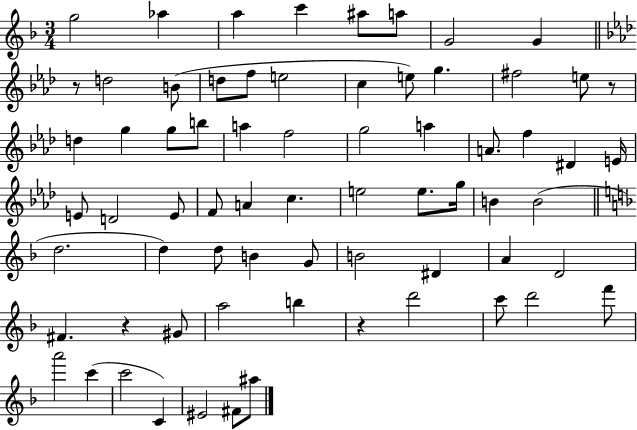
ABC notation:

X:1
T:
M:3/4
L:1/8
K:F
g4 _a2 | a2 c'2 ^a =a | G4 G2 ||
K:Fm
z =d4 (=B | =d f =e4 | c2 =e) g3 | ^f4 =e z |
=d2 g2 g =b | =a2 f4 | g4 =a2 | =A3/2 f2 ^D2 =E/2 |
=E =D4 =E | F =A2 c3 | =e4 =e3/2 g/2 | =B2 (=B4 ||
K:Dm
d6 | d2) d =B2 G | =B4 ^D2 | A2 D4 |
^F3 z2 ^G | a4 =b2 | z2 d'4 | c' d'4 f' |
a'4 (c'2 | c'4 C2) | ^E4 ^F ^a |]